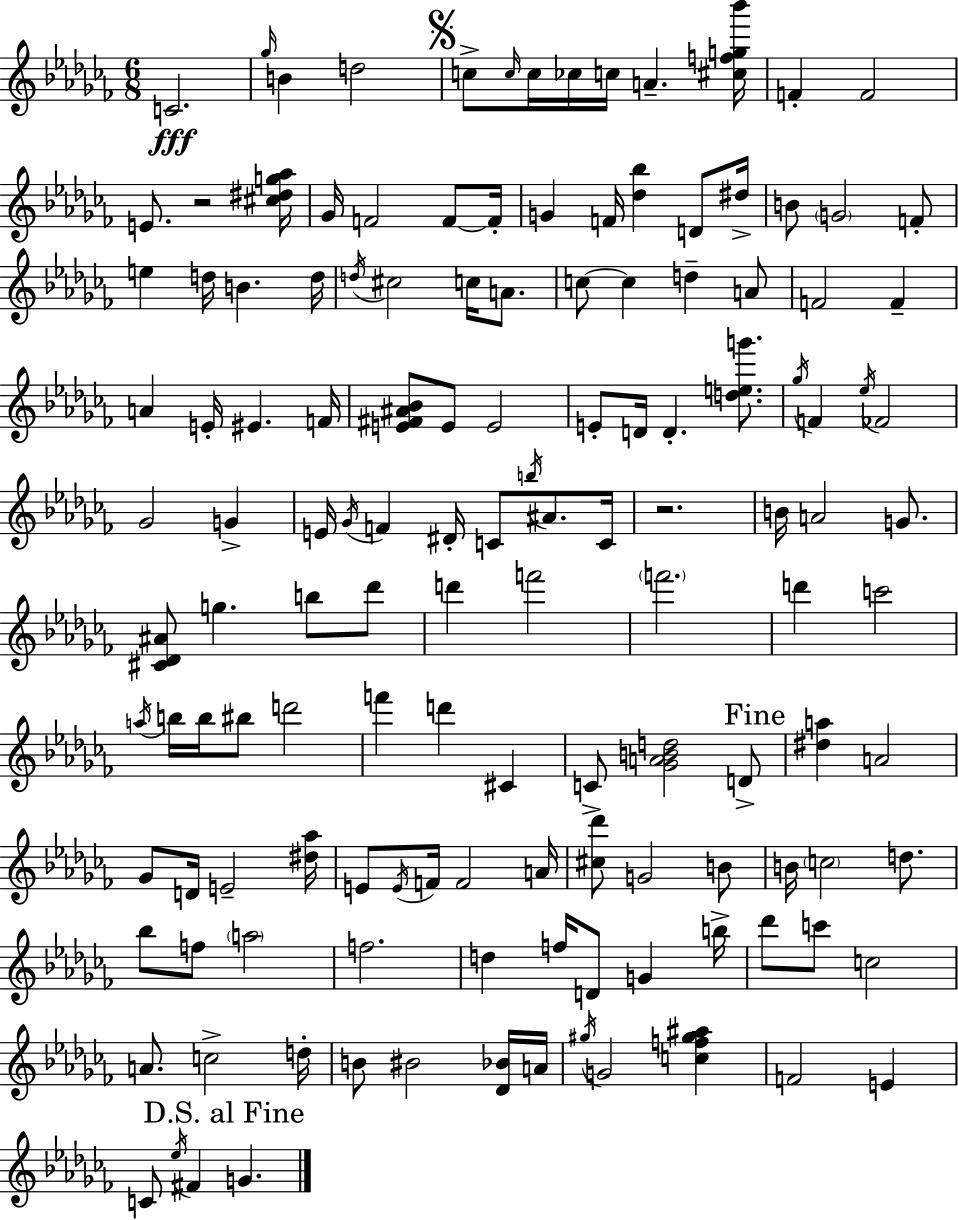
{
  \clef treble
  \numericTimeSignature
  \time 6/8
  \key aes \minor
  c'2.\fff | \grace { ges''16 } b'4 d''2 | \mark \markup { \musicglyph "scripts.segno" } c''8-> \grace { c''16 } c''16 ces''16 c''16 a'4.-- <cis'' f'' g'' bes'''>16 | f'4-. f'2 | \break e'8. r2 <cis'' dis'' g'' aes''>16 | ges'16 f'2 f'8~ f'16-. | g'4 f'16 <des'' bes''>4 d'8 dis''16-> | b'8 \parenthesize g'2 f'8-. | \break e''4 d''16 b'4. d''16 | \acciaccatura { d''16 } cis''2 c''16 a'8. | c''8~ c''4 d''4-- a'8 | f'2 f'4-- | \break a'4 e'16-. eis'4. f'16 | <e' fis' ais' bes'>8 e'8 e'2 | e'8-. d'16 d'4.-. <d'' e'' g'''>8. | \acciaccatura { ges''16 } f'4 \acciaccatura { ees''16 } fes'2 | \break ges'2 g'4-> | e'16 \acciaccatura { ges'16 } f'4 dis'16-. c'8 \acciaccatura { b''16 } ais'8. c'16 | r2. | b'16 a'2 g'8. | \break <cis' des' ais'>8 g''4. b''8 des'''8 | d'''4 f'''2 | \parenthesize f'''2. | d'''4 c'''2 | \break \acciaccatura { a''16 } b''16 b''16 bis''8 d'''2 | f'''4 d'''4 cis'4 | c'8-> <ges' a' b' d''>2 d'8-> | \once \override Score.RehearsalMark.break-visibility = #begin-of-line-invisible \once \override Score.RehearsalMark.self-alignment-X = #RIGHT \mark "Fine" <dis'' a''>4 a'2 | \break ges'8 d'16 e'2-- <dis'' aes''>16 | e'8 \acciaccatura { e'16 } f'16 f'2 a'16 | <cis'' des'''>8 g'2 b'8 | b'16 \parenthesize c''2 d''8. | \break bes''8 f''8 \parenthesize a''2 | f''2. | d''4 f''16 d'8 g'4 b''16-> | des'''8 c'''8 c''2 | \break a'8. c''2-> d''16-. | b'8 bis'2 <des' bes'>16 a'16 | \acciaccatura { gis''16 } g'2 <c'' f'' gis'' ais''>4 | f'2 e'4 | \break c'8 \acciaccatura { ees''16 } fis'4 g'4. | \once \override Score.RehearsalMark.break-visibility = #begin-of-line-invisible \once \override Score.RehearsalMark.self-alignment-X = #RIGHT \mark "D.S. al Fine" \bar "|."
}